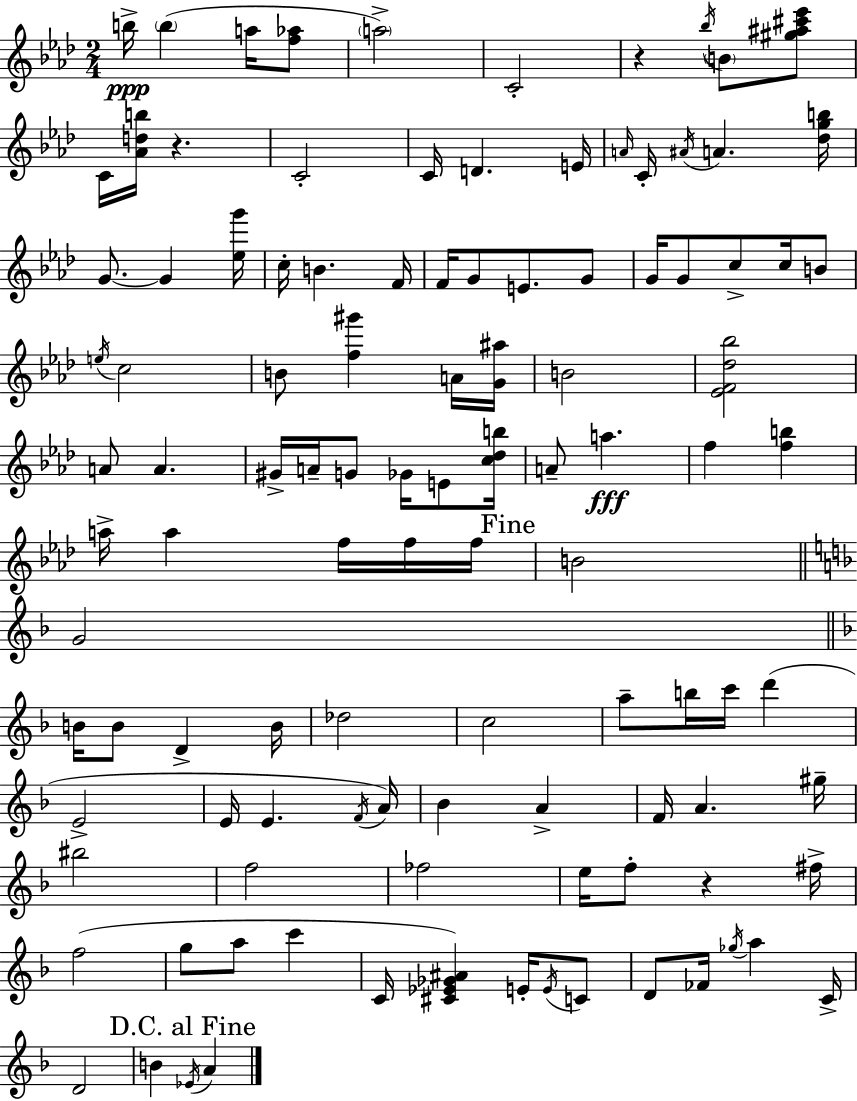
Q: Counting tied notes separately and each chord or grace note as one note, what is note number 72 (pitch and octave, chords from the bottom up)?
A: D6